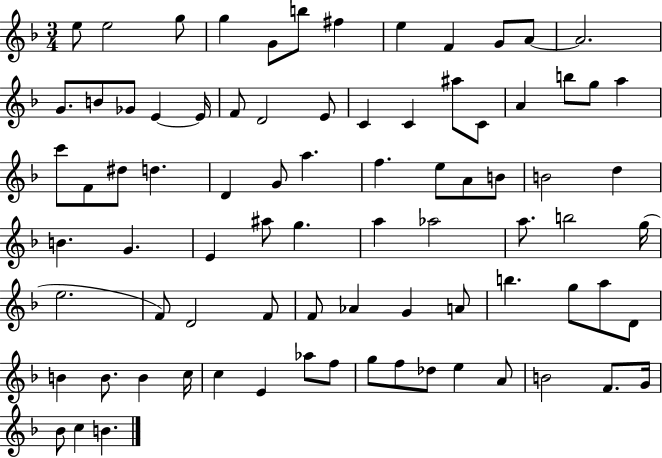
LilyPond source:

{
  \clef treble
  \numericTimeSignature
  \time 3/4
  \key f \major
  e''8 e''2 g''8 | g''4 g'8 b''8 fis''4 | e''4 f'4 g'8 a'8~ | a'2. | \break g'8. b'8 ges'8 e'4~ e'16 | f'8 d'2 e'8 | c'4 c'4 ais''8 c'8 | a'4 b''8 g''8 a''4 | \break c'''8 f'8 dis''8 d''4. | d'4 g'8 a''4. | f''4. e''8 a'8 b'8 | b'2 d''4 | \break b'4. g'4. | e'4 ais''8 g''4. | a''4 aes''2 | a''8. b''2 g''16( | \break e''2. | f'8) d'2 f'8 | f'8 aes'4 g'4 a'8 | b''4. g''8 a''8 d'8 | \break b'4 b'8. b'4 c''16 | c''4 e'4 aes''8 f''8 | g''8 f''8 des''8 e''4 a'8 | b'2 f'8. g'16 | \break bes'8 c''4 b'4. | \bar "|."
}